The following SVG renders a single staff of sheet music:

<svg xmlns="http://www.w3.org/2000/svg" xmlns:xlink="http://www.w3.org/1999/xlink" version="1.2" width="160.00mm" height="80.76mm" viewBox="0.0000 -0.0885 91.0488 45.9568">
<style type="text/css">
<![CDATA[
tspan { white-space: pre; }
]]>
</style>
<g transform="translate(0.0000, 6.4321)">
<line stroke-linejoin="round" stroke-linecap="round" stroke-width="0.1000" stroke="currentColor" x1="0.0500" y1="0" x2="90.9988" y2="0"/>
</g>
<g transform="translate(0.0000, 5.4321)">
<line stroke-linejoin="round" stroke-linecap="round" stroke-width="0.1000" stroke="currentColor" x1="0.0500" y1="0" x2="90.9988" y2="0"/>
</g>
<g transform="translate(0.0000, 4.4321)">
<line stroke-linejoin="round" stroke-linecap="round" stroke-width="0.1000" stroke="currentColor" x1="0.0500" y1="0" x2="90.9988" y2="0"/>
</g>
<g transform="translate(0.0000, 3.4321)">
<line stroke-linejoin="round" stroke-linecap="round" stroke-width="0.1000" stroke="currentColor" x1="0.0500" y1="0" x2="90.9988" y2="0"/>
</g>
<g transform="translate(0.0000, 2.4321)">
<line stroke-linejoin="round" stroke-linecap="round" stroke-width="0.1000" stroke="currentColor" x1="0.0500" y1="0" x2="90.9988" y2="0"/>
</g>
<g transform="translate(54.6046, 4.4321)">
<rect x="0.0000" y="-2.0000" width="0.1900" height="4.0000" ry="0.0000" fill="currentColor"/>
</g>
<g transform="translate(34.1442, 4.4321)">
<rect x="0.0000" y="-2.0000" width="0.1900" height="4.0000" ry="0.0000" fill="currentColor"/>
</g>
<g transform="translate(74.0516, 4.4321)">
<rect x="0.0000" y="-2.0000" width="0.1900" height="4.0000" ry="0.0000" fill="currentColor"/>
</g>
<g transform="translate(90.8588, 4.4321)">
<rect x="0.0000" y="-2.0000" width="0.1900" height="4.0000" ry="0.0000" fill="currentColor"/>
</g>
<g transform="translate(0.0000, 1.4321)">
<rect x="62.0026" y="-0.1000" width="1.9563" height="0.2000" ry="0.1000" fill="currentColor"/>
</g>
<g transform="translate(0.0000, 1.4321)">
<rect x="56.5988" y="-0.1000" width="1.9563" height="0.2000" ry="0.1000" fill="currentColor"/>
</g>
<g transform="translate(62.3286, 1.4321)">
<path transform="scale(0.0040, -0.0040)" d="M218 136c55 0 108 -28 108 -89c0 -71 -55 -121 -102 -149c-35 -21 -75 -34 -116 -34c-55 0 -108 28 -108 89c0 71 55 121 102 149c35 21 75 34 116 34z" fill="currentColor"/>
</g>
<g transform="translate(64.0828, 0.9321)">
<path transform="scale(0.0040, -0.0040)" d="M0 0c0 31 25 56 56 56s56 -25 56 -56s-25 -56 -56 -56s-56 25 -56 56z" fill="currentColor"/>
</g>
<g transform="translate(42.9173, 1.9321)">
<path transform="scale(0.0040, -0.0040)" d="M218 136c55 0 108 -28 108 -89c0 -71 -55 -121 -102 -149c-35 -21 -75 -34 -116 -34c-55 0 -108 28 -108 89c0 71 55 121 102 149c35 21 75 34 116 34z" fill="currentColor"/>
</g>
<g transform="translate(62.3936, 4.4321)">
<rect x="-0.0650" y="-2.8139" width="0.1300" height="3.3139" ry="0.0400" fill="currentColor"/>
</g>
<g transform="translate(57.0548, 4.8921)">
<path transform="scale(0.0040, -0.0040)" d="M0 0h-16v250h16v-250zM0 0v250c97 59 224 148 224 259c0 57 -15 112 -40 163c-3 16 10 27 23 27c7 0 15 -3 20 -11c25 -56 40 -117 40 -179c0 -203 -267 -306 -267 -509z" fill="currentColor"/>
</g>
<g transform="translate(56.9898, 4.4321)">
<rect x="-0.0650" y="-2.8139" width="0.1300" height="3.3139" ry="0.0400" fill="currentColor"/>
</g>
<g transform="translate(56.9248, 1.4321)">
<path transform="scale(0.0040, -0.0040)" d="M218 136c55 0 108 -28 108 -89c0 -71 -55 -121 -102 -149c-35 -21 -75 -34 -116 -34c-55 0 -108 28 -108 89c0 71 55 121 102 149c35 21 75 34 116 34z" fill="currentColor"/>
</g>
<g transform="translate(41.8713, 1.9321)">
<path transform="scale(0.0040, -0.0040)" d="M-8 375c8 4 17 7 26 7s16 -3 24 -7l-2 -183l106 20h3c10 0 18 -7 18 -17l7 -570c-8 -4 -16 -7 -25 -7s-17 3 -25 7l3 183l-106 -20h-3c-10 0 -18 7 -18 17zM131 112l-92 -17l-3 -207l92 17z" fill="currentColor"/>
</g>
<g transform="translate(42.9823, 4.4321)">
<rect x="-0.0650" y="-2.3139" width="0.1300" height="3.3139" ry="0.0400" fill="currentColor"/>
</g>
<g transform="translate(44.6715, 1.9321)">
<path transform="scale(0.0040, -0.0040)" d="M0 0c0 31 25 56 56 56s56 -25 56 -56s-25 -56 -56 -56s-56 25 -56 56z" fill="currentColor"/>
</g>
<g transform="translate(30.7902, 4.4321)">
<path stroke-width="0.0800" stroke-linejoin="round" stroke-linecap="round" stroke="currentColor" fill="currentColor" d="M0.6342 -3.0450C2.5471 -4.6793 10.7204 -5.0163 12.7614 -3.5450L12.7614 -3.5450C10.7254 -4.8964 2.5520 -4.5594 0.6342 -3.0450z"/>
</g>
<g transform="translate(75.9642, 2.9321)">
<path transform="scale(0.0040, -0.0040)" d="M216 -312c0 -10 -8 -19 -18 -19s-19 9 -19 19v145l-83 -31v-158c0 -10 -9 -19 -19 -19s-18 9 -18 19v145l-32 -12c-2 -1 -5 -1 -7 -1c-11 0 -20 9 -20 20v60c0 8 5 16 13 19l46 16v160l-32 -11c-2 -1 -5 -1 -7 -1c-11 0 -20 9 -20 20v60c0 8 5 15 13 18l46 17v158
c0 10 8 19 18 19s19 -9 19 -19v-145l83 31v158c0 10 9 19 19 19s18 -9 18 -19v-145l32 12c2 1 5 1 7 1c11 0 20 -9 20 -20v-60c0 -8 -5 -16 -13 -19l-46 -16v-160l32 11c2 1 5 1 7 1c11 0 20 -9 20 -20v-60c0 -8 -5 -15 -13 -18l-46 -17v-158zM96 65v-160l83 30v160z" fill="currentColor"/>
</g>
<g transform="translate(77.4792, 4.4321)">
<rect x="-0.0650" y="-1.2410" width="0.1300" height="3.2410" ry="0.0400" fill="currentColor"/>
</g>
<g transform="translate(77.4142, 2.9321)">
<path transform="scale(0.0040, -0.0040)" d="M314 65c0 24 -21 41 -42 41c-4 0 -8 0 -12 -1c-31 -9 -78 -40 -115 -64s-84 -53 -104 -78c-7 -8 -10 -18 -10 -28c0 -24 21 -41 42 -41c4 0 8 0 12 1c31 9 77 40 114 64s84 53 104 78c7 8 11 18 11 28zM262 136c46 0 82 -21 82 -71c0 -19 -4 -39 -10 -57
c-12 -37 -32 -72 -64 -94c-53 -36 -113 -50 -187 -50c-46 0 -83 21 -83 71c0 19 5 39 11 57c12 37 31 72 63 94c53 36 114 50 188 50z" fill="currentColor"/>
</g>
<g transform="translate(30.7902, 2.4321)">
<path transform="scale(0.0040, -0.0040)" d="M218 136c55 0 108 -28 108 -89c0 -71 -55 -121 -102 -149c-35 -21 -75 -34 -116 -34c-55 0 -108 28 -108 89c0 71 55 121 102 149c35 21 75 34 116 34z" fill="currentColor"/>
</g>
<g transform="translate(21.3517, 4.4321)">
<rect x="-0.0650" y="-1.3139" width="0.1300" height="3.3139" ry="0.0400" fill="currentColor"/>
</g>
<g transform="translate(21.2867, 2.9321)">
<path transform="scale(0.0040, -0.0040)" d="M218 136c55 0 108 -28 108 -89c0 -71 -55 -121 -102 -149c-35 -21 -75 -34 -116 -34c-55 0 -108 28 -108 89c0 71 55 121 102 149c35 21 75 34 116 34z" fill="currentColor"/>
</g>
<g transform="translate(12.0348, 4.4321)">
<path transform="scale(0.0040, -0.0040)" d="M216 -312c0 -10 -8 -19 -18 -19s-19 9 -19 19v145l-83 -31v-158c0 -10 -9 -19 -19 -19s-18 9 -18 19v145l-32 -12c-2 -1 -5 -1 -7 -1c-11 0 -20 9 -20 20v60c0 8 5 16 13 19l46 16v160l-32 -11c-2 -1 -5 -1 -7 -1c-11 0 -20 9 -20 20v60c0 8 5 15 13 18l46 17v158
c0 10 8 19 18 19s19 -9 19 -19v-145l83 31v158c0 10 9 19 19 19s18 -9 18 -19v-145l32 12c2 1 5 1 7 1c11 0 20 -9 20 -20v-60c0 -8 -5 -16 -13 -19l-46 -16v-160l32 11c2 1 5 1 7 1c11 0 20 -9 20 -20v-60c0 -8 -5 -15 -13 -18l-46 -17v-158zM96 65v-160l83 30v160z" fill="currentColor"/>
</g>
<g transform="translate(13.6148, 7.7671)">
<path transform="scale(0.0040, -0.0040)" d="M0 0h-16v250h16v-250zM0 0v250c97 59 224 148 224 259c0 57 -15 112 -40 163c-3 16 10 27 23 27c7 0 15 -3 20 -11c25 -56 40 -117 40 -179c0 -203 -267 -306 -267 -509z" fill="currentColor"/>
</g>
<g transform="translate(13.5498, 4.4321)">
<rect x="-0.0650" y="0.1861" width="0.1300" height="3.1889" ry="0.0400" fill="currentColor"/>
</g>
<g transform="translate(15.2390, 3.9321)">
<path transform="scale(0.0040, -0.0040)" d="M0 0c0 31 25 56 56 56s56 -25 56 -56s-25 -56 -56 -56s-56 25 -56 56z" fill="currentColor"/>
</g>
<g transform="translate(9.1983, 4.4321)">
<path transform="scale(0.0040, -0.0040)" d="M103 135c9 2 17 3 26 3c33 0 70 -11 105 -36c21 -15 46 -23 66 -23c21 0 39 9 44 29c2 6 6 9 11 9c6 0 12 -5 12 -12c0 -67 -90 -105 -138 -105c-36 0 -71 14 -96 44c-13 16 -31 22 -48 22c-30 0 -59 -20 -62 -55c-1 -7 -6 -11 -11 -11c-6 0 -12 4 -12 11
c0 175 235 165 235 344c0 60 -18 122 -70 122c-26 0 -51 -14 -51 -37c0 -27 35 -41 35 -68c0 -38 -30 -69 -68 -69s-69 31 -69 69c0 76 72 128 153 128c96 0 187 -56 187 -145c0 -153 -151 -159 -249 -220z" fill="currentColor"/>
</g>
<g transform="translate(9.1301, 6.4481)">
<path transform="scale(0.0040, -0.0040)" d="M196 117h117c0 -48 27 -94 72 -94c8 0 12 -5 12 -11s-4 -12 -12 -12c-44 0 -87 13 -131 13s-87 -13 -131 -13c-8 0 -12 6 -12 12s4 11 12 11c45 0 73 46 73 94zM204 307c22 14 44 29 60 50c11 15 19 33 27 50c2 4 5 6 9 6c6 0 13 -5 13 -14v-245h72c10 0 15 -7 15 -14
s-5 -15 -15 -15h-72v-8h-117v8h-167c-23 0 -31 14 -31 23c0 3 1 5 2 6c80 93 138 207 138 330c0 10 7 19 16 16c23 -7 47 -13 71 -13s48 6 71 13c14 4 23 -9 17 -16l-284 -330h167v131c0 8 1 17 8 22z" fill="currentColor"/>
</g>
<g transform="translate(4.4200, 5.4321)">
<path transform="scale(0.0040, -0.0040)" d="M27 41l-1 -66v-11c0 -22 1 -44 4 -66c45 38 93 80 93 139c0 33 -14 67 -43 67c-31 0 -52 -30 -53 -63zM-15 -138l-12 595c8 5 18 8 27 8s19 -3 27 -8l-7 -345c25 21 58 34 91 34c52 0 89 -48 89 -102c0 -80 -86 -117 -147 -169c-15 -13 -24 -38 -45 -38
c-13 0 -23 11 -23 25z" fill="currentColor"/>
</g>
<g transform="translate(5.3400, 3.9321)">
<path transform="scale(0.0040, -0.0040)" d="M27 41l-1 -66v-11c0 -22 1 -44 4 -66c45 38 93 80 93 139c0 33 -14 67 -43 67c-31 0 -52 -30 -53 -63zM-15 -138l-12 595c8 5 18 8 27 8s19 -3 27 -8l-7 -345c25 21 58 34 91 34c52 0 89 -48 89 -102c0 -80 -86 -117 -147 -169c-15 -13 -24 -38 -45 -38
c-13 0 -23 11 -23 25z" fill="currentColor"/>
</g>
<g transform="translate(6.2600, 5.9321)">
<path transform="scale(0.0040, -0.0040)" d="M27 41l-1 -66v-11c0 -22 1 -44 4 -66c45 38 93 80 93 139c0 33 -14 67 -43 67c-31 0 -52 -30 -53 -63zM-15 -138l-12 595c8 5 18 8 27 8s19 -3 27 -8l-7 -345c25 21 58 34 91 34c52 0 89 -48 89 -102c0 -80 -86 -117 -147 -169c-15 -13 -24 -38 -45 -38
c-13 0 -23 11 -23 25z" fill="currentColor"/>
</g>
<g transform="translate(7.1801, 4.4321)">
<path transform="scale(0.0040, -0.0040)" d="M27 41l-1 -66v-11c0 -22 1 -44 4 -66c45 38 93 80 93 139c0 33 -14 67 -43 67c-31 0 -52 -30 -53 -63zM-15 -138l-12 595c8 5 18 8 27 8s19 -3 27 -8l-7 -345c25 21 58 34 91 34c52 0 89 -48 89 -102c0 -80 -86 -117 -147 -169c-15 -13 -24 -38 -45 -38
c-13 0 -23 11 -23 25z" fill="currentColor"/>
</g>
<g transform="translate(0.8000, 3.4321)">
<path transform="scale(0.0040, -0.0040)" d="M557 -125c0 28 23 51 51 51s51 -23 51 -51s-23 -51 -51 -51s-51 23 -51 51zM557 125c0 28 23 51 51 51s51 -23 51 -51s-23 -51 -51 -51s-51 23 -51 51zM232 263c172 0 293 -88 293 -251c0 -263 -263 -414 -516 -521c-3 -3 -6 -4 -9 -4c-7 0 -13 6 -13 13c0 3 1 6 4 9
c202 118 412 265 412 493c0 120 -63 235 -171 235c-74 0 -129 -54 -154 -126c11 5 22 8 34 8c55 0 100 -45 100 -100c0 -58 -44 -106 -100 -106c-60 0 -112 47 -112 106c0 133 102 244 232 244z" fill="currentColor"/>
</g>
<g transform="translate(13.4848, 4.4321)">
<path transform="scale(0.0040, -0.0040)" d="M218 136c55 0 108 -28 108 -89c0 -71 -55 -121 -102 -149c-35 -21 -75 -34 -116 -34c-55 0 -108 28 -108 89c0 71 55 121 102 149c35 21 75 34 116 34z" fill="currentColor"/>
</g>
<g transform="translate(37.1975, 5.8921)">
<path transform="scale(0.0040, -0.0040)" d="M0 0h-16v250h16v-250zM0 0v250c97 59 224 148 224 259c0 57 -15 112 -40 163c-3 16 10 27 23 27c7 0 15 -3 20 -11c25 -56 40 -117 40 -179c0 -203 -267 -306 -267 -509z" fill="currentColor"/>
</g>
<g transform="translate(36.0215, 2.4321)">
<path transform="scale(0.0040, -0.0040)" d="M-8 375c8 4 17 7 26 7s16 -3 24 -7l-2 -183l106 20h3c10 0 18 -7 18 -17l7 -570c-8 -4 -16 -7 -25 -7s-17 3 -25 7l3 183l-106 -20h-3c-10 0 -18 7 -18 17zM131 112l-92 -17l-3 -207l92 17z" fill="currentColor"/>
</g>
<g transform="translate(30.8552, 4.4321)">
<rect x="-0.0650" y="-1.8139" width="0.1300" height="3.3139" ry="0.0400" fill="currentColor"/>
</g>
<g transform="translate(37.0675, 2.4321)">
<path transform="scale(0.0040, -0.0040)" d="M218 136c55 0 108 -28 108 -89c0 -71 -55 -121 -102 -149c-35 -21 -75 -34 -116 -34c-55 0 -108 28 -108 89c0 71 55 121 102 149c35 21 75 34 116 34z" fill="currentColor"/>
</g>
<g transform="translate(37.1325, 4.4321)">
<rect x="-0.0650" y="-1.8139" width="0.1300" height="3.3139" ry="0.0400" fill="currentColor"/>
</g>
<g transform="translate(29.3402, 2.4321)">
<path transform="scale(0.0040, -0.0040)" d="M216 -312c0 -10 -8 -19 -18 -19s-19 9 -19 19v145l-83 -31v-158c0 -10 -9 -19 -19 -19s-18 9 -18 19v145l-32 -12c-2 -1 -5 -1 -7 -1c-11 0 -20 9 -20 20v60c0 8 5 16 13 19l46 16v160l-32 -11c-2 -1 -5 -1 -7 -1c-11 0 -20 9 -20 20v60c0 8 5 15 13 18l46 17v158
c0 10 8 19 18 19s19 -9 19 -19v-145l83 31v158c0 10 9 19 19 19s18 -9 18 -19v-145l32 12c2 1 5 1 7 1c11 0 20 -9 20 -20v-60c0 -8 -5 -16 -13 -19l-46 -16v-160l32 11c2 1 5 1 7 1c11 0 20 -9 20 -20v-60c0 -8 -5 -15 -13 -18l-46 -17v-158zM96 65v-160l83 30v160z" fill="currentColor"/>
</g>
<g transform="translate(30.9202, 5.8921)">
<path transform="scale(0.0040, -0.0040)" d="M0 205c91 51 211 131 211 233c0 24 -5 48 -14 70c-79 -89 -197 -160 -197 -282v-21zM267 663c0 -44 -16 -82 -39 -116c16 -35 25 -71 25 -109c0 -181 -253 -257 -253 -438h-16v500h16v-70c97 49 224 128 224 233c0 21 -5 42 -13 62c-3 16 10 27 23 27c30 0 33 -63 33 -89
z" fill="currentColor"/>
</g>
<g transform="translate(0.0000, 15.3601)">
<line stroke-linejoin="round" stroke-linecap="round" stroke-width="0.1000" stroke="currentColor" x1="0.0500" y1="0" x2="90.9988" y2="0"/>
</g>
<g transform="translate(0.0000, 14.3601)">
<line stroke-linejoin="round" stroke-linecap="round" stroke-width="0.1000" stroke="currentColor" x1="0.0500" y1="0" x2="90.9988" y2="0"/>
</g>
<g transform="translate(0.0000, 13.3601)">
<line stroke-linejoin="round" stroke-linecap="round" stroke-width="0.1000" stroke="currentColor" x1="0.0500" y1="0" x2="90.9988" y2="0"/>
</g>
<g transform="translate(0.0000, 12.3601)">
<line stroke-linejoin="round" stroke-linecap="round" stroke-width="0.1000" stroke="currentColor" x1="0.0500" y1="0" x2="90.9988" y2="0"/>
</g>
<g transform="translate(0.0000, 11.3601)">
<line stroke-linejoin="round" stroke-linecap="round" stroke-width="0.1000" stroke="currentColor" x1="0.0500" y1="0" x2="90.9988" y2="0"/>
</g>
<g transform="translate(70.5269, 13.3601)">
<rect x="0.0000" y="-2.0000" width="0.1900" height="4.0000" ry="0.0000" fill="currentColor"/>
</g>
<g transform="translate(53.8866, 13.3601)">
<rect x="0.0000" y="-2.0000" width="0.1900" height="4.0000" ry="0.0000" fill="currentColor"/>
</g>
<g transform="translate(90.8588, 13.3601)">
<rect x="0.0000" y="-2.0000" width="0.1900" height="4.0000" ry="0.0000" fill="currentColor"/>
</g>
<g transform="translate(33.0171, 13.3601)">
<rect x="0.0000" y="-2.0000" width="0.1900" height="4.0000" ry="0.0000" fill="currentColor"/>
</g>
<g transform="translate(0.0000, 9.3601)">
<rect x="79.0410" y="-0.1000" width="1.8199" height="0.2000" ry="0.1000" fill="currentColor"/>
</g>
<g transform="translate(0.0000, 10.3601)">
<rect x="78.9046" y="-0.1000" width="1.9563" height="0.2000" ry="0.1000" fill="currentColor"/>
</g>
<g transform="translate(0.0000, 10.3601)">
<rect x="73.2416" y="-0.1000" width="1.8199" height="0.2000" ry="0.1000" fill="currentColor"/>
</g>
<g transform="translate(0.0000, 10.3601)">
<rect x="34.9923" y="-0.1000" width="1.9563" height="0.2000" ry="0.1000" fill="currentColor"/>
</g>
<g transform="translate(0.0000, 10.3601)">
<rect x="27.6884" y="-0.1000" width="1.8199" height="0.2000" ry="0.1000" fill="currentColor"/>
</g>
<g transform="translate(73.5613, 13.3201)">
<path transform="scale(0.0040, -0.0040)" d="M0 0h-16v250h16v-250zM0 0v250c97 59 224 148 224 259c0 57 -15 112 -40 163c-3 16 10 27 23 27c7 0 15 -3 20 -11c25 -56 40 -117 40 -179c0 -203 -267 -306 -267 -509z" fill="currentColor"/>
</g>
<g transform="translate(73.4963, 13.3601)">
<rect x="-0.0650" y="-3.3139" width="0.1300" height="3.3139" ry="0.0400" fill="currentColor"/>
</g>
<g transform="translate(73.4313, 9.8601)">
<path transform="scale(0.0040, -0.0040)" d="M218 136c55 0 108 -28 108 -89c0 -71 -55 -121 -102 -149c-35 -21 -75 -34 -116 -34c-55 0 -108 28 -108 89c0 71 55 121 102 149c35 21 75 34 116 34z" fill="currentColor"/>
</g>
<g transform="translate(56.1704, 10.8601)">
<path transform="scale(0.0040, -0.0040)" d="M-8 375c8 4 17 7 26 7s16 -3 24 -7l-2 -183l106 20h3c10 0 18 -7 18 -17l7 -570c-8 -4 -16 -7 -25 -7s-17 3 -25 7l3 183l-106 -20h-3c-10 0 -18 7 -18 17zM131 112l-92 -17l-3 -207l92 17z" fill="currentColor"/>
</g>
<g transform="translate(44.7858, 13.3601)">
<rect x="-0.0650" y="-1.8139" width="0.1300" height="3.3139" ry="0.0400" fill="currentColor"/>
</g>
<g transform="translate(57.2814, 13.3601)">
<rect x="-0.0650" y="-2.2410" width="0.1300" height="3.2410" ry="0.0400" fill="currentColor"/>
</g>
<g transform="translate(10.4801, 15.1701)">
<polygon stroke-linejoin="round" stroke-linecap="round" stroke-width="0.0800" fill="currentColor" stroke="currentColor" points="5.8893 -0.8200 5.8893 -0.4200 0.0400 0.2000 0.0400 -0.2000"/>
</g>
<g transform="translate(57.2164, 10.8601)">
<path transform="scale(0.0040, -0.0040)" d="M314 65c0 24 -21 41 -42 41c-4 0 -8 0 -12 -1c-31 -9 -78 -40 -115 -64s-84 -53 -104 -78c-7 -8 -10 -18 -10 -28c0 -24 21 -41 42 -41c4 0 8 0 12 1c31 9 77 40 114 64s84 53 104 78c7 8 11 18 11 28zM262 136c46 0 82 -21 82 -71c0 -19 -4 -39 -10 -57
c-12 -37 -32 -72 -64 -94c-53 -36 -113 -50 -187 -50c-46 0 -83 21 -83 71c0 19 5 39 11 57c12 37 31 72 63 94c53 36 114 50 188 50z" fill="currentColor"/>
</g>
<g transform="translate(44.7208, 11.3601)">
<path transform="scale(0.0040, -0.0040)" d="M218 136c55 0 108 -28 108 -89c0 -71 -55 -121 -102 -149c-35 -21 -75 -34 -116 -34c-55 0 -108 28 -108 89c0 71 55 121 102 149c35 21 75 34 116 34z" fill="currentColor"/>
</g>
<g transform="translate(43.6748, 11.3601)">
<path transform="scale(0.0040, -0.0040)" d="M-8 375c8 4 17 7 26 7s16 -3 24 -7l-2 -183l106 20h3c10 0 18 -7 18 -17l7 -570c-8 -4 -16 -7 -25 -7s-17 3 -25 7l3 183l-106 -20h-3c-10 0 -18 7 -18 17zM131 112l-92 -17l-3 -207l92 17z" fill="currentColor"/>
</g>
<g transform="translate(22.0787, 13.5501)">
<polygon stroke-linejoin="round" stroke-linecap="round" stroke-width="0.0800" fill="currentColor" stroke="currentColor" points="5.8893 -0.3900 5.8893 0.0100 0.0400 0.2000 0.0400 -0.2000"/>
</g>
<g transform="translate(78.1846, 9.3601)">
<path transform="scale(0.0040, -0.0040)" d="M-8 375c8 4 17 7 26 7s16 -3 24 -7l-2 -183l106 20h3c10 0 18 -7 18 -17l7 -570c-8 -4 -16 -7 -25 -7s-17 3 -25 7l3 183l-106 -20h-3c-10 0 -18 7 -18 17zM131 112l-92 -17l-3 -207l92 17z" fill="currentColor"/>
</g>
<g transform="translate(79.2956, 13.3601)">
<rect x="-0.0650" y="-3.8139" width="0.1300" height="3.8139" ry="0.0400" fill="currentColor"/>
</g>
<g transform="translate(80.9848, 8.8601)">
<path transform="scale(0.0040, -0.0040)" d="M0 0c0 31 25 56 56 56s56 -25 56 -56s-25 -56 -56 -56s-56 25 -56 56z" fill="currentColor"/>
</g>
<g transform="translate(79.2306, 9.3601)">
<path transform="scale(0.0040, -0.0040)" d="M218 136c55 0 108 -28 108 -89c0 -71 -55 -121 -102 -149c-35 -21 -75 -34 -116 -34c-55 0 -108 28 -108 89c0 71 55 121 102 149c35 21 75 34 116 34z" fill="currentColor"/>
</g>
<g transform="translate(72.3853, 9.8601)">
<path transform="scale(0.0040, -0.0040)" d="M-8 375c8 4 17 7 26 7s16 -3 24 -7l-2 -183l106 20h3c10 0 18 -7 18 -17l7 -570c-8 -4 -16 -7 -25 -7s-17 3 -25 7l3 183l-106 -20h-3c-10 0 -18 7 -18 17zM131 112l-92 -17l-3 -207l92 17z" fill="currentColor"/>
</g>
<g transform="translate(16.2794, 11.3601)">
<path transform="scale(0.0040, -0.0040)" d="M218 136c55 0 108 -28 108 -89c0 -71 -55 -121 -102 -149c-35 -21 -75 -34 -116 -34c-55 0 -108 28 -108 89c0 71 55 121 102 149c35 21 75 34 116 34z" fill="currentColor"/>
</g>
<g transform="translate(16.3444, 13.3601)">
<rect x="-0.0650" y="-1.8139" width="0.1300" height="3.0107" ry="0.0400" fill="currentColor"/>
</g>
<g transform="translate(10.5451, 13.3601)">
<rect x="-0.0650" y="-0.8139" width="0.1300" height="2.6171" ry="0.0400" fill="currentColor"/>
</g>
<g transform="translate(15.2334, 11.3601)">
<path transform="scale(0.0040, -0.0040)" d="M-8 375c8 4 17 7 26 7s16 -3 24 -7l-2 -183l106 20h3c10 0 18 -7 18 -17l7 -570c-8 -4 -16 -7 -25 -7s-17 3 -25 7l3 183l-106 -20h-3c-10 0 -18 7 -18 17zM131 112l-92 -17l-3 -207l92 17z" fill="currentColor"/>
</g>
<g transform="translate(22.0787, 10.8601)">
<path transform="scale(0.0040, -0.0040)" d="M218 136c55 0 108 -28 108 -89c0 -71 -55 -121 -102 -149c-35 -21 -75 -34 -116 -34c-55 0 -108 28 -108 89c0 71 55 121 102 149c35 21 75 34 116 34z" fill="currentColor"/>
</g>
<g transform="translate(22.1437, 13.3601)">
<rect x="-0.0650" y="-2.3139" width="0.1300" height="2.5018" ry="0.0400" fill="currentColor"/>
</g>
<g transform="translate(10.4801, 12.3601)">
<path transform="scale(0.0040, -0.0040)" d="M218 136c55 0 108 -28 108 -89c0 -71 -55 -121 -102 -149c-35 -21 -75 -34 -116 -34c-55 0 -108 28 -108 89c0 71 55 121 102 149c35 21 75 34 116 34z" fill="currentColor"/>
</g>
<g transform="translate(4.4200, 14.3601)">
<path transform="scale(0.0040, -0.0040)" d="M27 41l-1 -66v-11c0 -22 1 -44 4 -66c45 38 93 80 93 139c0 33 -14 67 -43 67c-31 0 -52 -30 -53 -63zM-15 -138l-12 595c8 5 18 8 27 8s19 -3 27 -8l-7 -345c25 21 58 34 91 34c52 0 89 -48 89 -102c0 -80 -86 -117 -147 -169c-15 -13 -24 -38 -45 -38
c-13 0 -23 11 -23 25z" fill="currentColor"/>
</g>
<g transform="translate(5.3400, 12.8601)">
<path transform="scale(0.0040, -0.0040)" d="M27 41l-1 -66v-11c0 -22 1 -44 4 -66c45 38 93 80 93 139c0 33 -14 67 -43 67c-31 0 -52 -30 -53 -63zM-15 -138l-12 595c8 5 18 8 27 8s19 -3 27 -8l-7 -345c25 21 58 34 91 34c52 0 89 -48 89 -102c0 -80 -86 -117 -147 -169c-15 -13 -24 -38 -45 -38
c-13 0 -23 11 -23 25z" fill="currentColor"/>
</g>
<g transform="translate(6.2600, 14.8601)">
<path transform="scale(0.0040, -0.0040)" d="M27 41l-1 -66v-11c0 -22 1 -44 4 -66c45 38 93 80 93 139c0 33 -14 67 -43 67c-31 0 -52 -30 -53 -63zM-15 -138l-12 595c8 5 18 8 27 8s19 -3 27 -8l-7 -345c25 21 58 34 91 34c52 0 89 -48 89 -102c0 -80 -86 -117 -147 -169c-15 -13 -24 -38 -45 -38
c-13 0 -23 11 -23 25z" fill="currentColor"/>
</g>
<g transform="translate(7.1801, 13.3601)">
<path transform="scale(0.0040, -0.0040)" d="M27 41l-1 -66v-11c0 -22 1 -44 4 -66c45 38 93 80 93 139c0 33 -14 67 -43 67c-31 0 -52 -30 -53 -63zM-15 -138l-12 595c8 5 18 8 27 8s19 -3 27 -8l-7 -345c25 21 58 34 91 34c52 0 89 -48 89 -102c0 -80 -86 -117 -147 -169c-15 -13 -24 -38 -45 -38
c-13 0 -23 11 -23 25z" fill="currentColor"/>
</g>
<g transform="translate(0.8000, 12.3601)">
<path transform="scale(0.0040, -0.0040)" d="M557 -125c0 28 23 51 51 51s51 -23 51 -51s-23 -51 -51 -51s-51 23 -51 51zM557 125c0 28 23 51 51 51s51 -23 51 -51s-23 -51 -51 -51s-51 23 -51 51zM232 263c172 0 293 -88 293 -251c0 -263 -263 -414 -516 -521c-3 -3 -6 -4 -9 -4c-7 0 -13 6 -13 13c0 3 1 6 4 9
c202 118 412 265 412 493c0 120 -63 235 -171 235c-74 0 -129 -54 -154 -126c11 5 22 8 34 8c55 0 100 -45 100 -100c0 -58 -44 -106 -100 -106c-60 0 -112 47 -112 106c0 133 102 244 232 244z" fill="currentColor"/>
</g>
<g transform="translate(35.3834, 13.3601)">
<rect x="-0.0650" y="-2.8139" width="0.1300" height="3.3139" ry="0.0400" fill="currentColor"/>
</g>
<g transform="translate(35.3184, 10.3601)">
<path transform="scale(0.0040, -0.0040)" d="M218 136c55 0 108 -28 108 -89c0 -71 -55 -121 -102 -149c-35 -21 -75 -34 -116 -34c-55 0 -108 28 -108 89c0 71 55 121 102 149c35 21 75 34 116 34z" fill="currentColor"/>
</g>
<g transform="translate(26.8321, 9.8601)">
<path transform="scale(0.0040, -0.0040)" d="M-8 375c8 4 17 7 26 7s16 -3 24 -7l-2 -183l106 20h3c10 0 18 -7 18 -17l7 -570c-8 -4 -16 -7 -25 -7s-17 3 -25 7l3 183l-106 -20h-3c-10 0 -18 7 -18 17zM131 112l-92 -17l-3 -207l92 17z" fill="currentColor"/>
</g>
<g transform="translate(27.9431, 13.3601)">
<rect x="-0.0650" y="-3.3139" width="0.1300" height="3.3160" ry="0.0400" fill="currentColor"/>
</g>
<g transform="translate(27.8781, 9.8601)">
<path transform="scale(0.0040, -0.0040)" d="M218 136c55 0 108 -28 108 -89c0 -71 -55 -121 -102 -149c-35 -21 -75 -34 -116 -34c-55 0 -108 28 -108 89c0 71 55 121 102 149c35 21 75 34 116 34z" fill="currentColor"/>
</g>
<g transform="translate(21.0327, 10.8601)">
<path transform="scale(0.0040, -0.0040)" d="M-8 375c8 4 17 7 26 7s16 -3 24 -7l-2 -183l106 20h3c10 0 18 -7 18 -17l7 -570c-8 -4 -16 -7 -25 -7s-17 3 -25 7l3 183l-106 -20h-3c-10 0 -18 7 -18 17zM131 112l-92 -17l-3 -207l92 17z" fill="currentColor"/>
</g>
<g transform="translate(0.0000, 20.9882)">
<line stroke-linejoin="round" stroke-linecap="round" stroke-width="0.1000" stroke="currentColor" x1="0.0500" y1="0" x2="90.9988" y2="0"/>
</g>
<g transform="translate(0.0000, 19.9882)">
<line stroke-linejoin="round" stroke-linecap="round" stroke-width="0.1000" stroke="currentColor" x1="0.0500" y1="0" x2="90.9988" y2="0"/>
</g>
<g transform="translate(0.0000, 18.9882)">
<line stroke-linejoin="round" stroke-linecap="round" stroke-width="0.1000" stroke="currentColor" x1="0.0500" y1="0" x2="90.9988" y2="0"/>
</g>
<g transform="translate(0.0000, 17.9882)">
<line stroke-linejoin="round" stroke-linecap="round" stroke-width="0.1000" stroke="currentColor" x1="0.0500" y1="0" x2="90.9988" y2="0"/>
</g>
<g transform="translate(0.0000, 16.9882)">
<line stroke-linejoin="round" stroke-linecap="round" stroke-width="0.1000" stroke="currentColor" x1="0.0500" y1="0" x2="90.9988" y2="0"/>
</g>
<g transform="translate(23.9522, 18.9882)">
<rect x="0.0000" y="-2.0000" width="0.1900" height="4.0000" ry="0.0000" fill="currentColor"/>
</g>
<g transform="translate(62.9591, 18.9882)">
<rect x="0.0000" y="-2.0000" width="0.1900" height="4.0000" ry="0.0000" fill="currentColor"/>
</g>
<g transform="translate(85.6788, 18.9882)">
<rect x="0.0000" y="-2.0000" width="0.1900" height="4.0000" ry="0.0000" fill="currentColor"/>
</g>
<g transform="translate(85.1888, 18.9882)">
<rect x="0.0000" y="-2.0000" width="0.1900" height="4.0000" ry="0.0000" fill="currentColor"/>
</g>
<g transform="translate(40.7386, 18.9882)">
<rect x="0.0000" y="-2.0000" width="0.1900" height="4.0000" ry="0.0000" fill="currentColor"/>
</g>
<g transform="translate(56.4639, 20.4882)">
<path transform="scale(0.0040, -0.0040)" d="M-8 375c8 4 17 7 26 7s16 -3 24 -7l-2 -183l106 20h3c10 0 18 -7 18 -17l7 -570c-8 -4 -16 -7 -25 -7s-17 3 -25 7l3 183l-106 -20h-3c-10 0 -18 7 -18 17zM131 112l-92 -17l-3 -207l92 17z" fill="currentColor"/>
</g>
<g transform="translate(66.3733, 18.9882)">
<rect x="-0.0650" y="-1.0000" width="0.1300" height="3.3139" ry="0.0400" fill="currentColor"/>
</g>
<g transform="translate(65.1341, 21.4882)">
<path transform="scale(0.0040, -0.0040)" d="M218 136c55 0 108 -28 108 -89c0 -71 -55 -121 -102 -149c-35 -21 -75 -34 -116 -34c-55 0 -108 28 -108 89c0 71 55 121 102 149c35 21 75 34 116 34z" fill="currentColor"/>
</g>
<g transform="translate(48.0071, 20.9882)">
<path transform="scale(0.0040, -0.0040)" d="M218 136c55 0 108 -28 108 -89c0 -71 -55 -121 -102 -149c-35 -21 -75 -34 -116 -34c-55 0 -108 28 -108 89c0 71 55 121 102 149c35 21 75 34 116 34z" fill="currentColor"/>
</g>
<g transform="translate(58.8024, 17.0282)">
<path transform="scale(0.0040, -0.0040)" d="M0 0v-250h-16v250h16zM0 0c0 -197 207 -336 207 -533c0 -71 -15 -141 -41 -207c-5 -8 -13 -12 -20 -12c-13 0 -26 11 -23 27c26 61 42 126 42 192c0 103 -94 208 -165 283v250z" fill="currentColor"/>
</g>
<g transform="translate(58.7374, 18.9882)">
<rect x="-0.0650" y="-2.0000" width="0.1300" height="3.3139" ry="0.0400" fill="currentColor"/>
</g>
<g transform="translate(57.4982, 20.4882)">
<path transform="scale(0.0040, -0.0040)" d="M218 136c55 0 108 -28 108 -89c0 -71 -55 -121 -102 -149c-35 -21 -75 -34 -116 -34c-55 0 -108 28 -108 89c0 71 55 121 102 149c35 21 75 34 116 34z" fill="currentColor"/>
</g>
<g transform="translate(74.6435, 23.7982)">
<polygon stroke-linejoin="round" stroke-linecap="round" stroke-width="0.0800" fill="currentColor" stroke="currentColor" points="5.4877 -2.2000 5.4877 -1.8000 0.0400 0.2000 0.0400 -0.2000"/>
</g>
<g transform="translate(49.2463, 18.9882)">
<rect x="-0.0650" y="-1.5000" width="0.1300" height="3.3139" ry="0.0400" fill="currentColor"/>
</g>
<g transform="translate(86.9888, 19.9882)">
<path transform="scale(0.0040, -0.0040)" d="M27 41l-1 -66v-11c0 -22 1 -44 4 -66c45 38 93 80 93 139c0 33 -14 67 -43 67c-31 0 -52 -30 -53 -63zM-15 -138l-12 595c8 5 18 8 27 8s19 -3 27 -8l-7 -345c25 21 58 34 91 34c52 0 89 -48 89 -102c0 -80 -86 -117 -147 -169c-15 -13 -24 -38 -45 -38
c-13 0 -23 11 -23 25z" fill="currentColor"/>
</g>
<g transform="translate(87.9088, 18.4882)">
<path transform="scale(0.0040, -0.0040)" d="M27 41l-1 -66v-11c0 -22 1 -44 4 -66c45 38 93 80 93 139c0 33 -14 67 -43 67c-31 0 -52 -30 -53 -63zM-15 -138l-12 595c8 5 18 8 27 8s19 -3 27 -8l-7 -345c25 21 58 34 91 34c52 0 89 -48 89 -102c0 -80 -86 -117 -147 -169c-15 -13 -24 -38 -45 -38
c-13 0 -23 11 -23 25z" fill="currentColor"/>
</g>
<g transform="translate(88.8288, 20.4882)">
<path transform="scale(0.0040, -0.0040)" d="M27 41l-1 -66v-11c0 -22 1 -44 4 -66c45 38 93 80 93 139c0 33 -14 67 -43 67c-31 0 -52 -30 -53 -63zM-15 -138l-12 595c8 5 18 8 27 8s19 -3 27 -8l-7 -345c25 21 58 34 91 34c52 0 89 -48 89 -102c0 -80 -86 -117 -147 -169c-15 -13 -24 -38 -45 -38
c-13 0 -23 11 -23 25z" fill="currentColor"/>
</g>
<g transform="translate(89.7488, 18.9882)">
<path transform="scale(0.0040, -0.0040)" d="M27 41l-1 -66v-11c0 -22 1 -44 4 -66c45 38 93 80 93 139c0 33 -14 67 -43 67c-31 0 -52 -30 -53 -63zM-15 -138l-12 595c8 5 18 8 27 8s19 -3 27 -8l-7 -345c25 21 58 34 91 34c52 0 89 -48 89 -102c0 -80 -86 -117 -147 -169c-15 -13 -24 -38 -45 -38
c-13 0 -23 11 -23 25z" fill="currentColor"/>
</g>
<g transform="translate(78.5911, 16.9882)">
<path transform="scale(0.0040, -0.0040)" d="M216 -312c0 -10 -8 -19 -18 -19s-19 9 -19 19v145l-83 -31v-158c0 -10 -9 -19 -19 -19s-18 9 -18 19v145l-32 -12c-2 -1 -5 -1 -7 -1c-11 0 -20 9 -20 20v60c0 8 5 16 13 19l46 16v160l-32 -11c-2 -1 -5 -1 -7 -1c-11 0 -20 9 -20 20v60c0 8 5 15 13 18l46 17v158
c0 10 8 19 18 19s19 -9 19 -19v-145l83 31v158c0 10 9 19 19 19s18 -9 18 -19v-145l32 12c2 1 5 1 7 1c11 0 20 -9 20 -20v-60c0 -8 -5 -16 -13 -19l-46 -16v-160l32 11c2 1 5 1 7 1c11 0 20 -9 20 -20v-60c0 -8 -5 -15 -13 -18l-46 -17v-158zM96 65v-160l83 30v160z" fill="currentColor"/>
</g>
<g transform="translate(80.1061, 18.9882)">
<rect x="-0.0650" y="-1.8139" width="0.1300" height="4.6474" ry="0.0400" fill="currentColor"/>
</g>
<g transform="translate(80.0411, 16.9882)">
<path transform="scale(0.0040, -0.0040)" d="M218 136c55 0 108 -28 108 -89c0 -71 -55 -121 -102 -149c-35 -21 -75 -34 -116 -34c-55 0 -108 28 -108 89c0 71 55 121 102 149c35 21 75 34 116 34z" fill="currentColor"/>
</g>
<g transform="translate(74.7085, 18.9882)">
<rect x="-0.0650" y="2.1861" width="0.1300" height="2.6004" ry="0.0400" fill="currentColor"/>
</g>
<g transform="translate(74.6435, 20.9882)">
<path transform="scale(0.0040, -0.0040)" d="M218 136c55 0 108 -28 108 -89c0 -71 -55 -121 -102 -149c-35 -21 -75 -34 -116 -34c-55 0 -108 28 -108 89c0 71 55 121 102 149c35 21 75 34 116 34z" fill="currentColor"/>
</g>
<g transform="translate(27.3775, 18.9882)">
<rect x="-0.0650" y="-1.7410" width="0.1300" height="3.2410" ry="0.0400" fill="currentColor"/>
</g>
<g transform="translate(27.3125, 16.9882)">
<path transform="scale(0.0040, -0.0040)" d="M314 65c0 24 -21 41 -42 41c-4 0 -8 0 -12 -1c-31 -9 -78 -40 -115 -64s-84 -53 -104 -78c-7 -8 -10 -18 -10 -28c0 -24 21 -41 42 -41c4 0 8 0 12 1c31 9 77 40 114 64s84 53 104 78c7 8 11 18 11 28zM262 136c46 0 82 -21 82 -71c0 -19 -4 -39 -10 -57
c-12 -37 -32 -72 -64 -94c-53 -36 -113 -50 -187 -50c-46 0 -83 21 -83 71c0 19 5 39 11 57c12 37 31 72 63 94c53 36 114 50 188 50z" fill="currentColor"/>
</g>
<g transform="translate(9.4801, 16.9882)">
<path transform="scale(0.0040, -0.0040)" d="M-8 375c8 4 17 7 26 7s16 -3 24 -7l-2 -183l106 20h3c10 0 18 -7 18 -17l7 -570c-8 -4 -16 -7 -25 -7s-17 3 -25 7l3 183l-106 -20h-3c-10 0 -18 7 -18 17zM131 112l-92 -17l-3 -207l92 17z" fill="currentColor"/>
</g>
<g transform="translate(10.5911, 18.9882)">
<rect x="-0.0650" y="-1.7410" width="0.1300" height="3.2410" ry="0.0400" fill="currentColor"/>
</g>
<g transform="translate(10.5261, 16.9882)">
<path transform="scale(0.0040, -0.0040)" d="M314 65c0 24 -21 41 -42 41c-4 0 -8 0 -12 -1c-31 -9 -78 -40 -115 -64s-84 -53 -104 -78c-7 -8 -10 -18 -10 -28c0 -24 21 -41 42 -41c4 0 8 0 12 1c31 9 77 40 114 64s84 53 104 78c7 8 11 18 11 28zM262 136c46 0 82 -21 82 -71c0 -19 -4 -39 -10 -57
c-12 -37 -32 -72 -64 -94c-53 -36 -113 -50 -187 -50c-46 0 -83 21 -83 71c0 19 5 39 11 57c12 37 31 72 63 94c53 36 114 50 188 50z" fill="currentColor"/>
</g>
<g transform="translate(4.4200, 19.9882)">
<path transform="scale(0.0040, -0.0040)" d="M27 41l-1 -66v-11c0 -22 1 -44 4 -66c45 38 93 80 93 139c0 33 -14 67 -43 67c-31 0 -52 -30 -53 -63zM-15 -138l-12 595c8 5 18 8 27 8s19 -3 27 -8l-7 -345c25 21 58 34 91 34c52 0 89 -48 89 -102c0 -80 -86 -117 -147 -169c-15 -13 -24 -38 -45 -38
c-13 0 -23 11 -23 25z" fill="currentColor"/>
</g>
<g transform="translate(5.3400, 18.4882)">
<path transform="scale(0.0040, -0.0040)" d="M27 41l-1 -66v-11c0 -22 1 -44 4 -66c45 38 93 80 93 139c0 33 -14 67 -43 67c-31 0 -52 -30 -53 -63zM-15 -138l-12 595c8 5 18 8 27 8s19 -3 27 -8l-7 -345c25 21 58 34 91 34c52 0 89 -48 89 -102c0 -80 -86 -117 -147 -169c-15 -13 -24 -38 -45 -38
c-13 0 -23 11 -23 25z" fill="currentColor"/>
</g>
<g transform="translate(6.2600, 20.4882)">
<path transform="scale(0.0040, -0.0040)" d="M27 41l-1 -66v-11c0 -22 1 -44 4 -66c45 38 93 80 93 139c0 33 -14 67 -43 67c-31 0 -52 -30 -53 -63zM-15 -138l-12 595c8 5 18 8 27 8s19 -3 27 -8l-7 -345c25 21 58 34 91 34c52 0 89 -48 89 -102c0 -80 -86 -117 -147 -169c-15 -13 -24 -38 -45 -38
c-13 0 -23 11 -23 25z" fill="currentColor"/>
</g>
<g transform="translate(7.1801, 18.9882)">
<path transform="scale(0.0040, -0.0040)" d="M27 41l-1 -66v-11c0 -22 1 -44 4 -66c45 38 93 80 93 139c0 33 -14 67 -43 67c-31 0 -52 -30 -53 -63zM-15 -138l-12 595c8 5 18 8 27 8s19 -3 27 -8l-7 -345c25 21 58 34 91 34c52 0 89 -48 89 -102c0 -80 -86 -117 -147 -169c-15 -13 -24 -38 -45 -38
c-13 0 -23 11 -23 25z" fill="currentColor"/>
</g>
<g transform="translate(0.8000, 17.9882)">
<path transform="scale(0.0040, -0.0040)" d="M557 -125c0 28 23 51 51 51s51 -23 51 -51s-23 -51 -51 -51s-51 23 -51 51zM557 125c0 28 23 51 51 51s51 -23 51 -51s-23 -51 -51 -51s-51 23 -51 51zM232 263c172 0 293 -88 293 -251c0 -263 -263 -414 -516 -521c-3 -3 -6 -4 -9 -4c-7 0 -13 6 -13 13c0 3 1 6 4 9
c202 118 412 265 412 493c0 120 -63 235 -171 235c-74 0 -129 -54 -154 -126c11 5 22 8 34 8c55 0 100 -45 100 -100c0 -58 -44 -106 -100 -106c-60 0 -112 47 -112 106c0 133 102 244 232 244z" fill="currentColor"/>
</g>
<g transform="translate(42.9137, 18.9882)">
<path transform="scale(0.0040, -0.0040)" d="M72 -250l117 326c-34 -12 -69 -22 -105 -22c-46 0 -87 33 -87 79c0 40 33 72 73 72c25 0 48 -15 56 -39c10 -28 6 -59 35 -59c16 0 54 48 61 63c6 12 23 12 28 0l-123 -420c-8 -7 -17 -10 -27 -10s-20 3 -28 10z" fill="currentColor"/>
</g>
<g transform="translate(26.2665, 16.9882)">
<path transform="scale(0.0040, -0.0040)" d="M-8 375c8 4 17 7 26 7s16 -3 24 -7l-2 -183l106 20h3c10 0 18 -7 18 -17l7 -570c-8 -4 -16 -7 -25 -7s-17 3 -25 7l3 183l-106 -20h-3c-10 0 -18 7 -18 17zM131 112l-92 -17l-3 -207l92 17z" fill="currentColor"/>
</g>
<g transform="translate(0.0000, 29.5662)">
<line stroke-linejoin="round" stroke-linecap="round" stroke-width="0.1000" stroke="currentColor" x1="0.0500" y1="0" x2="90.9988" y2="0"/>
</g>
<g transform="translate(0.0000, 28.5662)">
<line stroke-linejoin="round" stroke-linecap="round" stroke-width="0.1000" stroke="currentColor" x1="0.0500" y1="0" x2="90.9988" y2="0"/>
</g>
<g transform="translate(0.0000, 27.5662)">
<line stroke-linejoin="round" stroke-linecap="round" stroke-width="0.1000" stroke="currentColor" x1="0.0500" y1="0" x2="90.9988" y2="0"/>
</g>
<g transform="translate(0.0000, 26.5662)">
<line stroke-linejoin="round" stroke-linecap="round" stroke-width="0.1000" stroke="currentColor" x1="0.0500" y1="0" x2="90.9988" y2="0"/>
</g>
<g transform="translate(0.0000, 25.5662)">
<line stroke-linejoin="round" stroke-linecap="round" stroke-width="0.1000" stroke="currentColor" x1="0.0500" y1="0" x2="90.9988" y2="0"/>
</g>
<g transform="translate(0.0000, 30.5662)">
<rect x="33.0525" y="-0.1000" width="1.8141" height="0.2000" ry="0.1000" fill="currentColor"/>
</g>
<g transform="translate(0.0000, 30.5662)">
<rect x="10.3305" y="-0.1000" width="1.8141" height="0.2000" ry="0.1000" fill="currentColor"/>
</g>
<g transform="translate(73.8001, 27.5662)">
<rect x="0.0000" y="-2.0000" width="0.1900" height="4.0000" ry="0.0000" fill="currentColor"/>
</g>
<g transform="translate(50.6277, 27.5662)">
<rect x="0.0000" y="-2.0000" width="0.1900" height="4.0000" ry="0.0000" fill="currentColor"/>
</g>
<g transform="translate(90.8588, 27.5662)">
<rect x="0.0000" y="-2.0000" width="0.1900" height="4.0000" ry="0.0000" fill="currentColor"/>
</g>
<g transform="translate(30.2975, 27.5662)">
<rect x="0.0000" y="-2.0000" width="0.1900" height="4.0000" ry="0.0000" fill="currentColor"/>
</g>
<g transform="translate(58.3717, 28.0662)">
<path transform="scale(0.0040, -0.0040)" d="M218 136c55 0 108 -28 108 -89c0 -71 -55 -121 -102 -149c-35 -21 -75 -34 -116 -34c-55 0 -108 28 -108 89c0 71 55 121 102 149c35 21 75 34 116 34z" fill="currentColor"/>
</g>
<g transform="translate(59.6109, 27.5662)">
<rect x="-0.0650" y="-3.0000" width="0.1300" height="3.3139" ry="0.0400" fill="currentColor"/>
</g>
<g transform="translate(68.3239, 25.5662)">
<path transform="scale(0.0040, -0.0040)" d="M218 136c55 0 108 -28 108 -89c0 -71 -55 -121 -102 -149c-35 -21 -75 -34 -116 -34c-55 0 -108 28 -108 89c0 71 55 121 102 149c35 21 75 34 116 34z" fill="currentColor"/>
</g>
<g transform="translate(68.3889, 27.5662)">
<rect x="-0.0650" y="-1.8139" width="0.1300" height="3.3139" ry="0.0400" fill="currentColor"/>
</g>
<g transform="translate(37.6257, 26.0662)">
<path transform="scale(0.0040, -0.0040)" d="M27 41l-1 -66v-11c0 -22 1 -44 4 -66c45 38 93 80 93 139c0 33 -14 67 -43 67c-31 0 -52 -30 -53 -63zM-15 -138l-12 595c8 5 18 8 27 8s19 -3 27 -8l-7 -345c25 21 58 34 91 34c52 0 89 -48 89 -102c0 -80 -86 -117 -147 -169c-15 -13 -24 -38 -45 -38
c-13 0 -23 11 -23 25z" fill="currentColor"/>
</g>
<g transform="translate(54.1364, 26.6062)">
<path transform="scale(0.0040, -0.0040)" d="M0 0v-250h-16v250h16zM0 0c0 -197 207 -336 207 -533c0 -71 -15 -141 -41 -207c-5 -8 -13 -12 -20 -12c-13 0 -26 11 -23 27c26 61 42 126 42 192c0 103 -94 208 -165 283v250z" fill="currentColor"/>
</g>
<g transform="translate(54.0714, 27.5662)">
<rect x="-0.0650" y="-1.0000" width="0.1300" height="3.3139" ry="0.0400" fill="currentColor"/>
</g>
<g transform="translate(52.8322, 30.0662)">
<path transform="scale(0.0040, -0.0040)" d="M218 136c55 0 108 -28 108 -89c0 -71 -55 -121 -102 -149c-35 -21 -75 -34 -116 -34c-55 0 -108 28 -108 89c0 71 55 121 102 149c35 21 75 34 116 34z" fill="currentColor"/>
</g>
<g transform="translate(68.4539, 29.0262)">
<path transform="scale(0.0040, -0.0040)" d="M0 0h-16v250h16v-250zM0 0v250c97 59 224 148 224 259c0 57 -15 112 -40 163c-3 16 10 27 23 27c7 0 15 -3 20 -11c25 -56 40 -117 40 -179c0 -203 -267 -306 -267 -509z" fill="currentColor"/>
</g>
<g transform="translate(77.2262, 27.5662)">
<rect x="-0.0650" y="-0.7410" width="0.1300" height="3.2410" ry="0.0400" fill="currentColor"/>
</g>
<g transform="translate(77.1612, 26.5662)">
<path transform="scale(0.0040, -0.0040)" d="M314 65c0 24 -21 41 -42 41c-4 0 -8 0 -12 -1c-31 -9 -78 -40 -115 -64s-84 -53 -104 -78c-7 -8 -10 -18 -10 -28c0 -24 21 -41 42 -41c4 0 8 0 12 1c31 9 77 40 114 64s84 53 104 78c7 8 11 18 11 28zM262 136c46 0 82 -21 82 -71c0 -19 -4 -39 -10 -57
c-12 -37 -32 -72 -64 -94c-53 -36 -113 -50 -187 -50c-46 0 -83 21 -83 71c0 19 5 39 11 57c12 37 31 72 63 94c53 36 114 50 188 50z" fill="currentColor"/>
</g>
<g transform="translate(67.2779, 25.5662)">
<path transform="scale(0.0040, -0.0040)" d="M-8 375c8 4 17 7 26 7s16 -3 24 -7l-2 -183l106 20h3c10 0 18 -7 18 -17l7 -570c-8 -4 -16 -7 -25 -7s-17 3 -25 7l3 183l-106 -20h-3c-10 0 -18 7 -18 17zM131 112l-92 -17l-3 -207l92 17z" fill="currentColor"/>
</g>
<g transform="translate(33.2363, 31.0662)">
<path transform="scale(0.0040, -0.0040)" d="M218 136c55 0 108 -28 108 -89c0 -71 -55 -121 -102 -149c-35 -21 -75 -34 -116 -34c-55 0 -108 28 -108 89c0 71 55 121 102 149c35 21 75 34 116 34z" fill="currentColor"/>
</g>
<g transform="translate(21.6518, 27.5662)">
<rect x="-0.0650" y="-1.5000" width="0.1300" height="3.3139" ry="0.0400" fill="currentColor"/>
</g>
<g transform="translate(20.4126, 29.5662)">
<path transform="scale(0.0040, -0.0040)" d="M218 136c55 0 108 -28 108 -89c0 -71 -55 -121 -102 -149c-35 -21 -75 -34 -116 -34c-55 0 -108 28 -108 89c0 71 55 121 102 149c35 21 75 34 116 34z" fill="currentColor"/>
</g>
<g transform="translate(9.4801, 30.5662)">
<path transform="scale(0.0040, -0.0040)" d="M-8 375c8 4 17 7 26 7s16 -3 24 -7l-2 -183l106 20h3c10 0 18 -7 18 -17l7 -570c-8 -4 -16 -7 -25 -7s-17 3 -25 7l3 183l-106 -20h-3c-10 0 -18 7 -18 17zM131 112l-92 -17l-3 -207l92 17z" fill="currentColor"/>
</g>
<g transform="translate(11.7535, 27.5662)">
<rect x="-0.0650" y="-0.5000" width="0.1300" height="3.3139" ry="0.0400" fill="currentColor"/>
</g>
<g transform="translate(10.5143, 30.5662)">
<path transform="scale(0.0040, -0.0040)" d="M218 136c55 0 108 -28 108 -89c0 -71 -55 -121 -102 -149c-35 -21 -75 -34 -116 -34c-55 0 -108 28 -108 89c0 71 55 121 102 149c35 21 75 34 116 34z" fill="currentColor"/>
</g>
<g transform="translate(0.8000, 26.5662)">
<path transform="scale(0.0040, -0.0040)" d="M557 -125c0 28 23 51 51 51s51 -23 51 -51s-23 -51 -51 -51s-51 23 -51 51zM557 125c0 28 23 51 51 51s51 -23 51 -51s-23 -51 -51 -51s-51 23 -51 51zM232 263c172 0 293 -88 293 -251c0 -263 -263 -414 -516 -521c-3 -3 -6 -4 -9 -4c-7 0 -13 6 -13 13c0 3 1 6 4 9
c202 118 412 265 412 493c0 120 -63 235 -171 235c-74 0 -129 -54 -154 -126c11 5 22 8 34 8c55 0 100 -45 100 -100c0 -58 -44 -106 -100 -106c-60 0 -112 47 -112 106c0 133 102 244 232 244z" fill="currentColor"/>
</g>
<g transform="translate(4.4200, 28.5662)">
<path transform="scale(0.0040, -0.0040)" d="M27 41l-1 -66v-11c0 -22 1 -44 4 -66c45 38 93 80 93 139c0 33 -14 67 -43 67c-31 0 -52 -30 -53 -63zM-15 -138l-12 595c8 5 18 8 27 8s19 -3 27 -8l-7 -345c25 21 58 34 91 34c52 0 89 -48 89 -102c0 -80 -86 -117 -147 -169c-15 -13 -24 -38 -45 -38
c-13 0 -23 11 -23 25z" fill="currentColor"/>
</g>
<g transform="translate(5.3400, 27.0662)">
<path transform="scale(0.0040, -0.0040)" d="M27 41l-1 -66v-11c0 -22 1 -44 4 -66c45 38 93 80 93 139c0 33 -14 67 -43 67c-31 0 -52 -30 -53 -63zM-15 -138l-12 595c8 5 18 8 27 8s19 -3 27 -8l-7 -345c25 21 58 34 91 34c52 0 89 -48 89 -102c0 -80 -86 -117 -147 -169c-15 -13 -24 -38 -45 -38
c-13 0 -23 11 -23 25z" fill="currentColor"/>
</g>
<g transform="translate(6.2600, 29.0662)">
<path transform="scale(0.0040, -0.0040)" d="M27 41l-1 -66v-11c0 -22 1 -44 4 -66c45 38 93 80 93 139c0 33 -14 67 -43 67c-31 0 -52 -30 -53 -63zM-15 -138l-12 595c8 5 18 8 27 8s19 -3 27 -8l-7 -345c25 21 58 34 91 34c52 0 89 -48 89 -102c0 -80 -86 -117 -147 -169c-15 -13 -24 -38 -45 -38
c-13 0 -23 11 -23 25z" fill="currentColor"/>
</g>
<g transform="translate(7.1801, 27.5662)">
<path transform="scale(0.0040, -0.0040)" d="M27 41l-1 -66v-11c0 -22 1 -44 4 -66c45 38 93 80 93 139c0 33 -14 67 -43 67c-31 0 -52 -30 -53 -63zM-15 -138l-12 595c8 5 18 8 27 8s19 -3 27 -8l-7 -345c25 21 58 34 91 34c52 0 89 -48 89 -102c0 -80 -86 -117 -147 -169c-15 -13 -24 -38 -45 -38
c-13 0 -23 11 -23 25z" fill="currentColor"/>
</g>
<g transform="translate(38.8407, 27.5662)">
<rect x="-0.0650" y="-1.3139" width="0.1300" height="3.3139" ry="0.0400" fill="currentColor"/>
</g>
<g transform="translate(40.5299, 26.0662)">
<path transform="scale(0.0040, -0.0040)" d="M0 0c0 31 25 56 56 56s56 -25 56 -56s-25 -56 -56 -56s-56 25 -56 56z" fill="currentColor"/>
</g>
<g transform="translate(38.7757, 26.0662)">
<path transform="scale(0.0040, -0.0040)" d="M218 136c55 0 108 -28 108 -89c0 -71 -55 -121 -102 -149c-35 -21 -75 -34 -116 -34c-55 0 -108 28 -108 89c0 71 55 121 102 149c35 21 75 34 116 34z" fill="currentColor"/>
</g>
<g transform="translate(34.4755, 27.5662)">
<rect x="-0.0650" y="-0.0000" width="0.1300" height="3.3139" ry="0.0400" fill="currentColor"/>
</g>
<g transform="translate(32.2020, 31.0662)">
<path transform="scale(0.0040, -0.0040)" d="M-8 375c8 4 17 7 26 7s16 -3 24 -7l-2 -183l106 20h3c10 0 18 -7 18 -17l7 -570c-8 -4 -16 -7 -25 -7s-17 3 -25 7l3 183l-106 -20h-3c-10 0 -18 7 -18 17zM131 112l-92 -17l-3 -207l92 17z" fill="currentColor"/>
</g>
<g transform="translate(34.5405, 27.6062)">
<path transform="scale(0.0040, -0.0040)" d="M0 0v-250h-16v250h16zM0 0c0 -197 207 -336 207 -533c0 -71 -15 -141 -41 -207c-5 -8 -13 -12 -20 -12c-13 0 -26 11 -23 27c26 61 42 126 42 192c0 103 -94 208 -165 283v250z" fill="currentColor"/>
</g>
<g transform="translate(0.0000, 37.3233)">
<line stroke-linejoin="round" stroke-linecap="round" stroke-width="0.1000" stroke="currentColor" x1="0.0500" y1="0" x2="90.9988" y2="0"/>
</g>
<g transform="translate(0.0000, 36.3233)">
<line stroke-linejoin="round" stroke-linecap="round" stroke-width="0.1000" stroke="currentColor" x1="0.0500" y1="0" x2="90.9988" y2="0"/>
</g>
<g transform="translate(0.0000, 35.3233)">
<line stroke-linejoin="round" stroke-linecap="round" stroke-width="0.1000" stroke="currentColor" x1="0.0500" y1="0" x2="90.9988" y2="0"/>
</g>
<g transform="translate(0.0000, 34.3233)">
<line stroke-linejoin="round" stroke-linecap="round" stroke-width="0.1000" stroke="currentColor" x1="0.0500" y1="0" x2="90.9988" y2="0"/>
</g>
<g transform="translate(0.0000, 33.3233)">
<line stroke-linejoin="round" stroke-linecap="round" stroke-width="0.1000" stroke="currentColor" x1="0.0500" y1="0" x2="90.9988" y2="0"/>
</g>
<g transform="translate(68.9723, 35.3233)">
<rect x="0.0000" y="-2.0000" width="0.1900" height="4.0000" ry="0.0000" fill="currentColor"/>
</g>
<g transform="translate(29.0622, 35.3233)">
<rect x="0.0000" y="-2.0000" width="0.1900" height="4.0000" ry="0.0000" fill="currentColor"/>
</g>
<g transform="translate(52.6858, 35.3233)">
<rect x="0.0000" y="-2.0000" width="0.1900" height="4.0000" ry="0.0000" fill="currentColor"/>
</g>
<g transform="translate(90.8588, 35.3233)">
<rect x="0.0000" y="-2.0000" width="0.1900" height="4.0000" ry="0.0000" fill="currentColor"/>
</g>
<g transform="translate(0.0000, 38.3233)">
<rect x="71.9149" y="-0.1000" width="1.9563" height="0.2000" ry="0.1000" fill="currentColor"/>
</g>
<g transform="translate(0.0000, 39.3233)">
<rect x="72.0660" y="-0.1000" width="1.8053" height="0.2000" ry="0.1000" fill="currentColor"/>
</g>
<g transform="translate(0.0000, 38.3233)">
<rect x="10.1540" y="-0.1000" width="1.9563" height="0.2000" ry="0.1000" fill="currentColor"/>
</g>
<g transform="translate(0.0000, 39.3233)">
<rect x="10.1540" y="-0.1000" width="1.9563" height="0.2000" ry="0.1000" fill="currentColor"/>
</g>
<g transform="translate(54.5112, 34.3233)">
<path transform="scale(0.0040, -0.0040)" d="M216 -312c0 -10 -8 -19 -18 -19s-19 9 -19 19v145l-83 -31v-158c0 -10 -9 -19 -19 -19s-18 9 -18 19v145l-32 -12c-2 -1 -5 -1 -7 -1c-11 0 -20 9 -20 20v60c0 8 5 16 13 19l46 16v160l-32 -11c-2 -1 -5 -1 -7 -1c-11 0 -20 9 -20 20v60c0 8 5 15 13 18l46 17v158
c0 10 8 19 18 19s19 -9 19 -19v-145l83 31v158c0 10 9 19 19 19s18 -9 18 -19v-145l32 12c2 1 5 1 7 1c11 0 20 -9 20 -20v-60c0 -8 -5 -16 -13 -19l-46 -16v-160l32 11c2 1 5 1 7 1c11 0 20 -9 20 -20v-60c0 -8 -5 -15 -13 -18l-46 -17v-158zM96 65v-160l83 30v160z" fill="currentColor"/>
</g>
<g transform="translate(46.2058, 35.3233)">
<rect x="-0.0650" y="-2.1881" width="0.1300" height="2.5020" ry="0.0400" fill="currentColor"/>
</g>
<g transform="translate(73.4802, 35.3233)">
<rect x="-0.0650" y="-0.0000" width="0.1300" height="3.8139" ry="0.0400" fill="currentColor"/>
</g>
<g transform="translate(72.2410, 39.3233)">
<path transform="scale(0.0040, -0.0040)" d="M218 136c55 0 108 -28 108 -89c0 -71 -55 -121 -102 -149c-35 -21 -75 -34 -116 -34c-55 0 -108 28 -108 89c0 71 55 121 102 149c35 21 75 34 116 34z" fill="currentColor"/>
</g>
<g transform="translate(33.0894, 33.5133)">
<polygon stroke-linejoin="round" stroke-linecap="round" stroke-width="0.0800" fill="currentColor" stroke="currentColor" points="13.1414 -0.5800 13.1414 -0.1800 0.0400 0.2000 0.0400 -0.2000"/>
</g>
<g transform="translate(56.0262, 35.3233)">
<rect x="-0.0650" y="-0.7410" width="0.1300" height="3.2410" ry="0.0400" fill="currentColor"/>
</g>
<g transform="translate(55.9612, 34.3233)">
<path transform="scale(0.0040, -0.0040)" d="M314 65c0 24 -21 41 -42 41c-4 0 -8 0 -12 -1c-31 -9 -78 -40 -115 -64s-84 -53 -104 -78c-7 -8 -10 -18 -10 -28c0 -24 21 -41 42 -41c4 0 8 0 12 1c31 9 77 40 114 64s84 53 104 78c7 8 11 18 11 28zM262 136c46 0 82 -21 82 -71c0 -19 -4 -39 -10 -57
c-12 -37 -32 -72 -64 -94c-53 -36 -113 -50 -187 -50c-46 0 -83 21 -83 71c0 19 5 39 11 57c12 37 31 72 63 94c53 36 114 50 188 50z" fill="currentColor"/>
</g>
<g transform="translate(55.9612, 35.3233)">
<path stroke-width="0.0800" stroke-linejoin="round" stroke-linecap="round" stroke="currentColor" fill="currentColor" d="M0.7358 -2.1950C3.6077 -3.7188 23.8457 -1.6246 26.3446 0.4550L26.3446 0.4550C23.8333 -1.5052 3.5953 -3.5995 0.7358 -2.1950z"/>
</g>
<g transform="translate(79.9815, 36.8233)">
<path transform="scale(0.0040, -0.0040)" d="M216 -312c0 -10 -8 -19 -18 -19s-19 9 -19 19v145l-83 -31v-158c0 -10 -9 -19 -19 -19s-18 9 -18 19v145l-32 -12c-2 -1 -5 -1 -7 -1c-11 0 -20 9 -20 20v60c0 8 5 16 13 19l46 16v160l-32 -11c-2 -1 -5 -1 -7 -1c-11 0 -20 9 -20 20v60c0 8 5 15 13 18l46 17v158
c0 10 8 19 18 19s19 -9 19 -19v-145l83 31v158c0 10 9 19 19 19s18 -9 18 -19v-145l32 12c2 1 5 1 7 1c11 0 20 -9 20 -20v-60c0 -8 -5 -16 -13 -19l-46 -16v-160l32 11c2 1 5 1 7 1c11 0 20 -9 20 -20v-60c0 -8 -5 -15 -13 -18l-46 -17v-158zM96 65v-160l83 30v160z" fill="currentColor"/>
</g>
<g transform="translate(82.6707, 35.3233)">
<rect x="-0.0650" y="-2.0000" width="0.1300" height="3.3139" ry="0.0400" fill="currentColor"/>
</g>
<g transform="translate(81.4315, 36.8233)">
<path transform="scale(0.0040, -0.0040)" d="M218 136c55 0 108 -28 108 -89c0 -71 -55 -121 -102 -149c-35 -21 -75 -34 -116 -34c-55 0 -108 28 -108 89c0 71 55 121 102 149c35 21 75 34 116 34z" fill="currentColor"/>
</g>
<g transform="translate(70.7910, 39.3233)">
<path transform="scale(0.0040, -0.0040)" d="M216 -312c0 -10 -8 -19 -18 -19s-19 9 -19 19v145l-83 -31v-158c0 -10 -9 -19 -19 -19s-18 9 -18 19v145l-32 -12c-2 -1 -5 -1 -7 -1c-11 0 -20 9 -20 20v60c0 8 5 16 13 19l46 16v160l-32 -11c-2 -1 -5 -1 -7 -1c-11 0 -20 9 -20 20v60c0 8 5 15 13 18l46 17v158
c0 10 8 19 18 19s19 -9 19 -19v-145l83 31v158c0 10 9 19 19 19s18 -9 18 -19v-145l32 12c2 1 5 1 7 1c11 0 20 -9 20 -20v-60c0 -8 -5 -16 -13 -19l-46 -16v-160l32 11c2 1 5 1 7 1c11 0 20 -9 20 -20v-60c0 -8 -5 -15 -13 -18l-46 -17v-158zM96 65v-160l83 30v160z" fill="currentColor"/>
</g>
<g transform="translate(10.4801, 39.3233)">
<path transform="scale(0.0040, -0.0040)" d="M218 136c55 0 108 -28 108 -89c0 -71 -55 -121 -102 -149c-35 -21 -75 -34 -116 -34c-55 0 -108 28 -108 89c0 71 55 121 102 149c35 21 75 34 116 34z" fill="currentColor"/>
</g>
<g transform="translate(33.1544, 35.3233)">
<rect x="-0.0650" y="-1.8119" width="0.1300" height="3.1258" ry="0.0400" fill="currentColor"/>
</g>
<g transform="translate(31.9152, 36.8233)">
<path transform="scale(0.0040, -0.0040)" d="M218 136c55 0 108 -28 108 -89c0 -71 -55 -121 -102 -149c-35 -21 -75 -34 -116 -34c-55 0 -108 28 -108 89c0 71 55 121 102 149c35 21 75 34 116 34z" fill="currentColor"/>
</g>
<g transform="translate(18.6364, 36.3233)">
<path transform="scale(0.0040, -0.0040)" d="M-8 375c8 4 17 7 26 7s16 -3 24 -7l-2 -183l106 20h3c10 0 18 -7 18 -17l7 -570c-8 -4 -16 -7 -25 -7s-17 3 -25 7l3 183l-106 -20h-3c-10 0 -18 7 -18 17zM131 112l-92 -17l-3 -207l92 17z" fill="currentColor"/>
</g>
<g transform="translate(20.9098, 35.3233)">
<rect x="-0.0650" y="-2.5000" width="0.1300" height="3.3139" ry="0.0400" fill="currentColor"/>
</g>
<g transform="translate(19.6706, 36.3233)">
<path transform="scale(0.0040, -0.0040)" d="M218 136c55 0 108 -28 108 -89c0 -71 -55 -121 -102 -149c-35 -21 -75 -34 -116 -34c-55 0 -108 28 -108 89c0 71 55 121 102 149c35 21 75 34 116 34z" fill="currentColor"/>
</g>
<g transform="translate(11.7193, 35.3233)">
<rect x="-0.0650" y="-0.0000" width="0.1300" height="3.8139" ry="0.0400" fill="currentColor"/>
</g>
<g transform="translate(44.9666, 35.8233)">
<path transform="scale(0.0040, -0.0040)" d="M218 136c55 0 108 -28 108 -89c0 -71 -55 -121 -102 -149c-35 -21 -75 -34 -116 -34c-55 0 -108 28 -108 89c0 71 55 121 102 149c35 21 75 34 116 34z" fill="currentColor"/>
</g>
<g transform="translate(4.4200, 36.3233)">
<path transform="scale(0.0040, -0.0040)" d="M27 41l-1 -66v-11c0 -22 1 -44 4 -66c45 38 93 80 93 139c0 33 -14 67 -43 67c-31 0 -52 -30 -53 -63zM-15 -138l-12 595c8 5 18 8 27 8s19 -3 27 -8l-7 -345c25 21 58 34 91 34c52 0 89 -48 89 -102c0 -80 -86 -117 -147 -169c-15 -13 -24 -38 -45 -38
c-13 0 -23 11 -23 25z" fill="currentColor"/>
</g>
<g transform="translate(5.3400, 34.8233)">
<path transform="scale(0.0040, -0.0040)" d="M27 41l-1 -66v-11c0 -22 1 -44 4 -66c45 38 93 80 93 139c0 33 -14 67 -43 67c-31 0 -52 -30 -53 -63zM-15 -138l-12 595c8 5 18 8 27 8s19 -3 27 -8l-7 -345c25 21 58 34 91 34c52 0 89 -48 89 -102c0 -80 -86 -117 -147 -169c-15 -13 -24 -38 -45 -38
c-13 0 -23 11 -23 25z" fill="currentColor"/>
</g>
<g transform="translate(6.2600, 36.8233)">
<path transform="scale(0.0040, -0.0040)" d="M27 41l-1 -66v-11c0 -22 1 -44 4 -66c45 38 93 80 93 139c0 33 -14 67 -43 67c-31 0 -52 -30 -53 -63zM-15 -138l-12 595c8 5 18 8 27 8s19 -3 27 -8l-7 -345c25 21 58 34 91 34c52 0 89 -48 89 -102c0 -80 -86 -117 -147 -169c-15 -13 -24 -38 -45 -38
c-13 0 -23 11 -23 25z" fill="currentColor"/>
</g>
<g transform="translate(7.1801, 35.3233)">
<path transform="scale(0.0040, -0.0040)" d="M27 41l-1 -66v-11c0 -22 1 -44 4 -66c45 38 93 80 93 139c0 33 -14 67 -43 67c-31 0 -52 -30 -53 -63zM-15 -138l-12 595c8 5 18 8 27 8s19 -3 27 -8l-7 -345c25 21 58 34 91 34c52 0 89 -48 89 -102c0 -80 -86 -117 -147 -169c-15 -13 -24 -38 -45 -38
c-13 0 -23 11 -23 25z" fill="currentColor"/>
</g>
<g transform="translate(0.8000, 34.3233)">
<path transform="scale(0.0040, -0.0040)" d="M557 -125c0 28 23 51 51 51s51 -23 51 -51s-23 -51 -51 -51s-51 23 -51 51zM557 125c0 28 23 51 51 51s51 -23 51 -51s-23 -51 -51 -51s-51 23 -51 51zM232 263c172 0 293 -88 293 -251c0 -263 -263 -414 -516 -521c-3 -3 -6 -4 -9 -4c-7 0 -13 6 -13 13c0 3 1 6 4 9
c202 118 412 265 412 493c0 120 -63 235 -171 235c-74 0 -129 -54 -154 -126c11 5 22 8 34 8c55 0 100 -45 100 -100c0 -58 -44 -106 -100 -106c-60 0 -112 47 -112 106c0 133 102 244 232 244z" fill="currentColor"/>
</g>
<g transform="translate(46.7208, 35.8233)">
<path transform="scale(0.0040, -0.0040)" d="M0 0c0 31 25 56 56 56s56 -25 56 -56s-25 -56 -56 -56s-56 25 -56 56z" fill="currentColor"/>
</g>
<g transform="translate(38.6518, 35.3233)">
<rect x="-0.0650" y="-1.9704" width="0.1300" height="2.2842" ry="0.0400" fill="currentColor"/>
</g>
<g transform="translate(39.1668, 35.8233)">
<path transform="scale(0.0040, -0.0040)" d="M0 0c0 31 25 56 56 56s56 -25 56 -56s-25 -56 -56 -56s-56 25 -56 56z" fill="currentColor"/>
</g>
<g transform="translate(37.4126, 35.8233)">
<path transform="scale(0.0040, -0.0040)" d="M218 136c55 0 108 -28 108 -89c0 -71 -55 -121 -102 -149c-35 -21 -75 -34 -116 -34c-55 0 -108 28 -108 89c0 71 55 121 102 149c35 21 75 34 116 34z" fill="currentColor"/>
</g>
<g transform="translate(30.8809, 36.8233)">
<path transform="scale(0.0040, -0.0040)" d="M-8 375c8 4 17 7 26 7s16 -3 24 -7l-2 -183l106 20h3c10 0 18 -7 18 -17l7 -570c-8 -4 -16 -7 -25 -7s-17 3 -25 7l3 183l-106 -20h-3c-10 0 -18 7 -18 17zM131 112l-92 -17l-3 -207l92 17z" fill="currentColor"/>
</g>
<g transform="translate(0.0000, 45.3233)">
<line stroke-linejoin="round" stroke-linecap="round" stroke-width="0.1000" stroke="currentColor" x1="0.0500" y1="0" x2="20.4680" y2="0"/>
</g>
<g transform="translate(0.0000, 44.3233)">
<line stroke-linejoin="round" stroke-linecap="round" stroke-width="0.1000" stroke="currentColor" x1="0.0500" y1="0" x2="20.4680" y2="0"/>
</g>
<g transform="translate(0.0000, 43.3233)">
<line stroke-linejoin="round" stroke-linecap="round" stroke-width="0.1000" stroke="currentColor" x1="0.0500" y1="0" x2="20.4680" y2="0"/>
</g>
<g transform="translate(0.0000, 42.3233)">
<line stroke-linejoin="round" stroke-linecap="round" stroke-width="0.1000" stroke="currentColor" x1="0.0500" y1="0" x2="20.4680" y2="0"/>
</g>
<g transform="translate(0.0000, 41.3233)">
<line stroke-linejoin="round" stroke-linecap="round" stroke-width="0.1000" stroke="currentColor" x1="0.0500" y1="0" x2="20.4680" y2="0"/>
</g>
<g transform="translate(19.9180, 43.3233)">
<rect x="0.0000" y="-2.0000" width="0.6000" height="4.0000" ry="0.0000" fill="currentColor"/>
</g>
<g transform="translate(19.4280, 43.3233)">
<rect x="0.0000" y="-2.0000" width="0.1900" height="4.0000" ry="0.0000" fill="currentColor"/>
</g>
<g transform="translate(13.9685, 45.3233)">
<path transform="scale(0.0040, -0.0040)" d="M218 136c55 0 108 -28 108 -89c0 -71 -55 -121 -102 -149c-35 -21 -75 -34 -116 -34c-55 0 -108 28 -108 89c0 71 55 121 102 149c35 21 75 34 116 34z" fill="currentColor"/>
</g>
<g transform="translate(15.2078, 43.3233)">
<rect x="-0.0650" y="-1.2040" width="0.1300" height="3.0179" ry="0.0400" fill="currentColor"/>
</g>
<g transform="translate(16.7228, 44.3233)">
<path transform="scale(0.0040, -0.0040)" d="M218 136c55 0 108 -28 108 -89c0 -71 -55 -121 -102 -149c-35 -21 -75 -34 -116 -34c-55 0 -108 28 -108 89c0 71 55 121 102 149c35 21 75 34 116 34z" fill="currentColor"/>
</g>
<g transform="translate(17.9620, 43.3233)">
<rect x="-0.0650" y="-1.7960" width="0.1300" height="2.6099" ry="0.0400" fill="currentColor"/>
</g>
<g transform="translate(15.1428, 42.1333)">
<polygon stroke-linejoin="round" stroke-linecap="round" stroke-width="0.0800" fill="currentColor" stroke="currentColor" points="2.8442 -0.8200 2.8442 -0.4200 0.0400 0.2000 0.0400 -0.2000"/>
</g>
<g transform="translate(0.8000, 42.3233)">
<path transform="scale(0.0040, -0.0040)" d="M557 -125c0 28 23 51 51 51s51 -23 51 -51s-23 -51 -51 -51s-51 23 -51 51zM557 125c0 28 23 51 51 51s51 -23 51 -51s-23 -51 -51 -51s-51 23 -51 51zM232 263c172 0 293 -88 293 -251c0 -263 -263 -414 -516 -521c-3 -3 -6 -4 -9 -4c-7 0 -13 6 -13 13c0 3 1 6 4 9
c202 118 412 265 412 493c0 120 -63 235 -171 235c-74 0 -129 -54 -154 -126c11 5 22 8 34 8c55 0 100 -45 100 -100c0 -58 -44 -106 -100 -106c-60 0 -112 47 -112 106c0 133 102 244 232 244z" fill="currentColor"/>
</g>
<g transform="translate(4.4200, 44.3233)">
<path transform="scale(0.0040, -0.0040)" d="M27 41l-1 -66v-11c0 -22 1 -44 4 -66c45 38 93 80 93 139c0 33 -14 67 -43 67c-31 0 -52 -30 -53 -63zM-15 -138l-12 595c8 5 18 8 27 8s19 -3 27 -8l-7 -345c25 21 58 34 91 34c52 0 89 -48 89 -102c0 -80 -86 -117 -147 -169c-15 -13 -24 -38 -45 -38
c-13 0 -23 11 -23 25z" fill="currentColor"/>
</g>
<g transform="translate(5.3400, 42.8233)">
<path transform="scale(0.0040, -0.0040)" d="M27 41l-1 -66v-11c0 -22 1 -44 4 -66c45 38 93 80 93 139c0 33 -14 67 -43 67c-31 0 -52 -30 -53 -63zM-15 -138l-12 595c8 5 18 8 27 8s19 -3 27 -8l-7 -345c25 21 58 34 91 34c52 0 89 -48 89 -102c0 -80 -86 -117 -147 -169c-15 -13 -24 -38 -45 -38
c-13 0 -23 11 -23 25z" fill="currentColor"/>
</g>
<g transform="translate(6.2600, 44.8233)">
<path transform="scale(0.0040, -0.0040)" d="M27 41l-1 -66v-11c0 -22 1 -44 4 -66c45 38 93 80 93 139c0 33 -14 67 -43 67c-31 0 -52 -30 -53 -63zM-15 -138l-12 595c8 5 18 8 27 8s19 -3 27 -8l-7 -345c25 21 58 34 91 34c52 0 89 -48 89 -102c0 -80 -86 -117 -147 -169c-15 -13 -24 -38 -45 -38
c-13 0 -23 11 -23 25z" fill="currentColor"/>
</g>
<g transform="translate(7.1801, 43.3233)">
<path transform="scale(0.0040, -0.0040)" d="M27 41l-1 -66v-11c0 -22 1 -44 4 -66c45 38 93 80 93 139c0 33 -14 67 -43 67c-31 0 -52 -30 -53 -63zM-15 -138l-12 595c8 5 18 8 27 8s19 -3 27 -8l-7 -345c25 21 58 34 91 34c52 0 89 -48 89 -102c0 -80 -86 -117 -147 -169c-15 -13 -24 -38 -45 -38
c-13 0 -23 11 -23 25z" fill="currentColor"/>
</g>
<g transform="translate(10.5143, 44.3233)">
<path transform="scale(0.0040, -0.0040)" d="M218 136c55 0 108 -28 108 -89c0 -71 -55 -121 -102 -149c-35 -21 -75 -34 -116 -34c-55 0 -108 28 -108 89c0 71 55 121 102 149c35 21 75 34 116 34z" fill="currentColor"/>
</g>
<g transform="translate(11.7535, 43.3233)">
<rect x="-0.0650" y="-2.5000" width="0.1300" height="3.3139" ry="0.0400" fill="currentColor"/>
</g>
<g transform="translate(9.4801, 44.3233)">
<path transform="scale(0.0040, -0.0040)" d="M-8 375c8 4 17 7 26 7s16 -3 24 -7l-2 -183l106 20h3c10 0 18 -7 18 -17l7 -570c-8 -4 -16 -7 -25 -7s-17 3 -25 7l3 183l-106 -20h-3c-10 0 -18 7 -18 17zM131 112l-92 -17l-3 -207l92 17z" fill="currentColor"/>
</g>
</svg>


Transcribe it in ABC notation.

X:1
T:
M:2/4
L:1/8
K:Ab clef=bass
^D,3/2 G,2 (^A,/2 | =A, =B,3) | C C3 | ^G,4 |
F, =A, =B, =D | C2 =A,2 | =B,4 | =D =E3 |
=A,4 | =A,4 | z G,,2 =A,, | F,,2 G,, ^A, ||
K:Fm clef=bass
=E,,2 G,,2 | =D,, _G,3 | F,, C,2 =A, | F,4 |
C,,2 =B,,2 | =A,, C,3/2 C,3/2 | (^F,4 | ^C,,2 ^A,,2) |
=B,,2 G,, =B,, |]